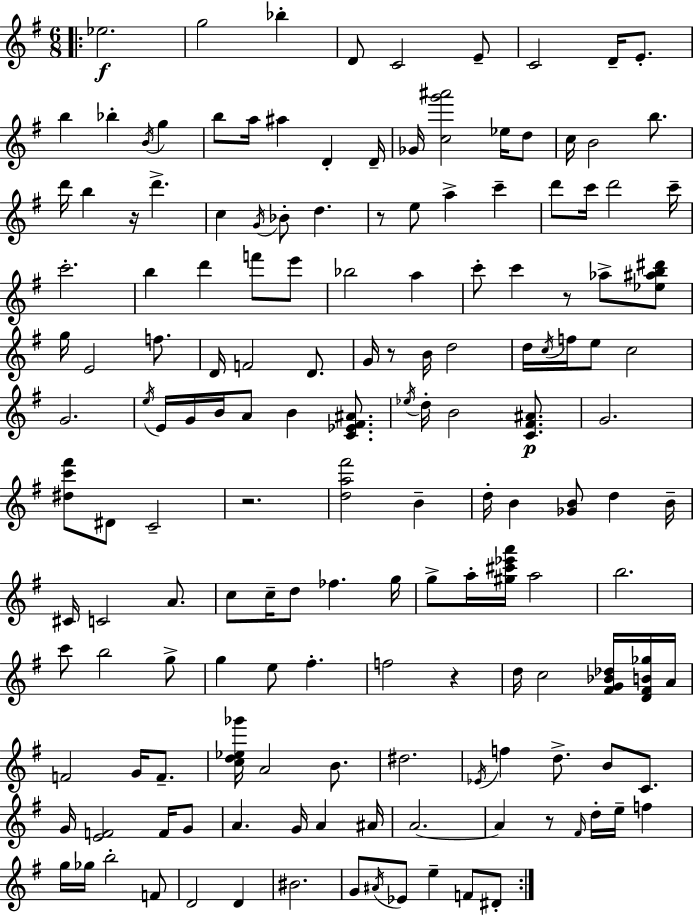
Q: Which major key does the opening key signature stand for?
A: G major